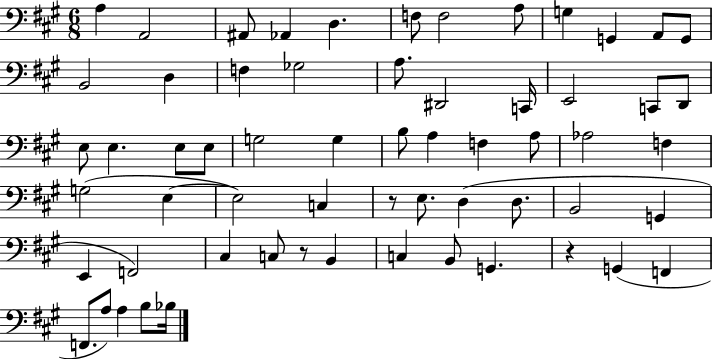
{
  \clef bass
  \numericTimeSignature
  \time 6/8
  \key a \major
  a4 a,2 | ais,8 aes,4 d4. | f8 f2 a8 | g4 g,4 a,8 g,8 | \break b,2 d4 | f4 ges2 | a8. dis,2 c,16 | e,2 c,8 d,8 | \break e8 e4. e8 e8 | g2 g4 | b8 a4 f4 a8 | aes2 f4 | \break g2( e4~ | e2) c4 | r8 e8. d4( d8. | b,2 g,4 | \break e,4 f,2) | cis4 c8 r8 b,4 | c4 b,8 g,4. | r4 g,4( f,4 | \break f,8. a8) a4 b8 bes16 | \bar "|."
}